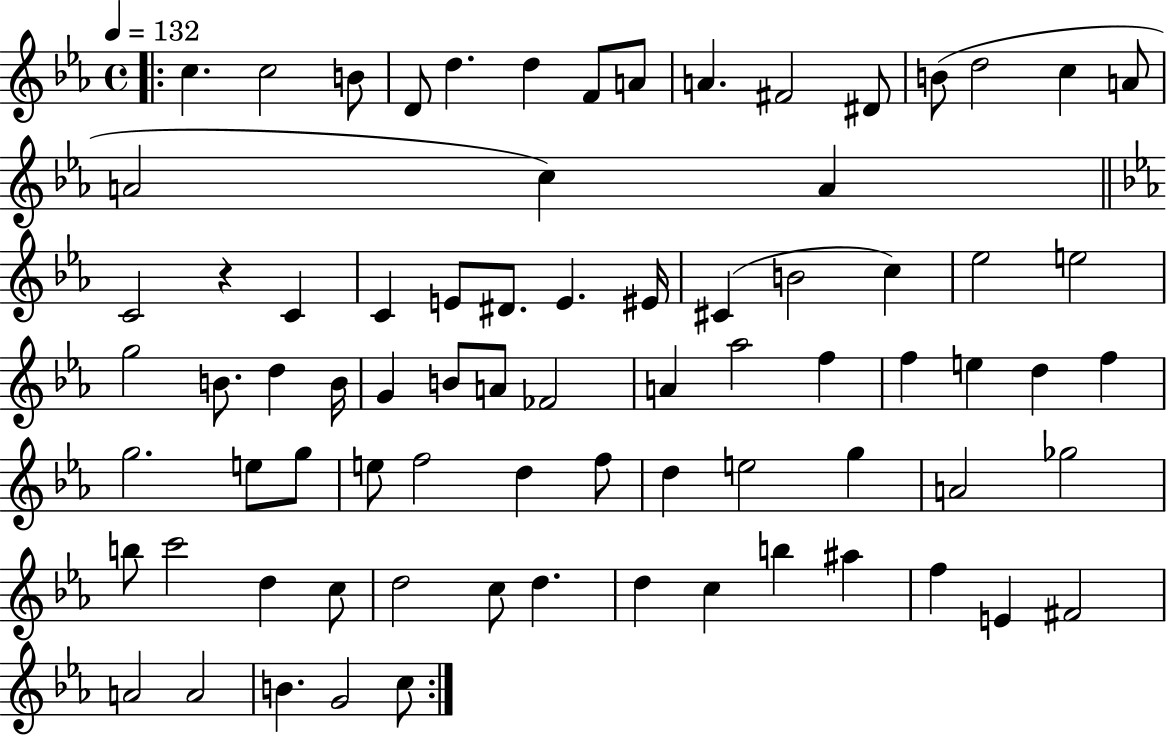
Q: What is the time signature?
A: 4/4